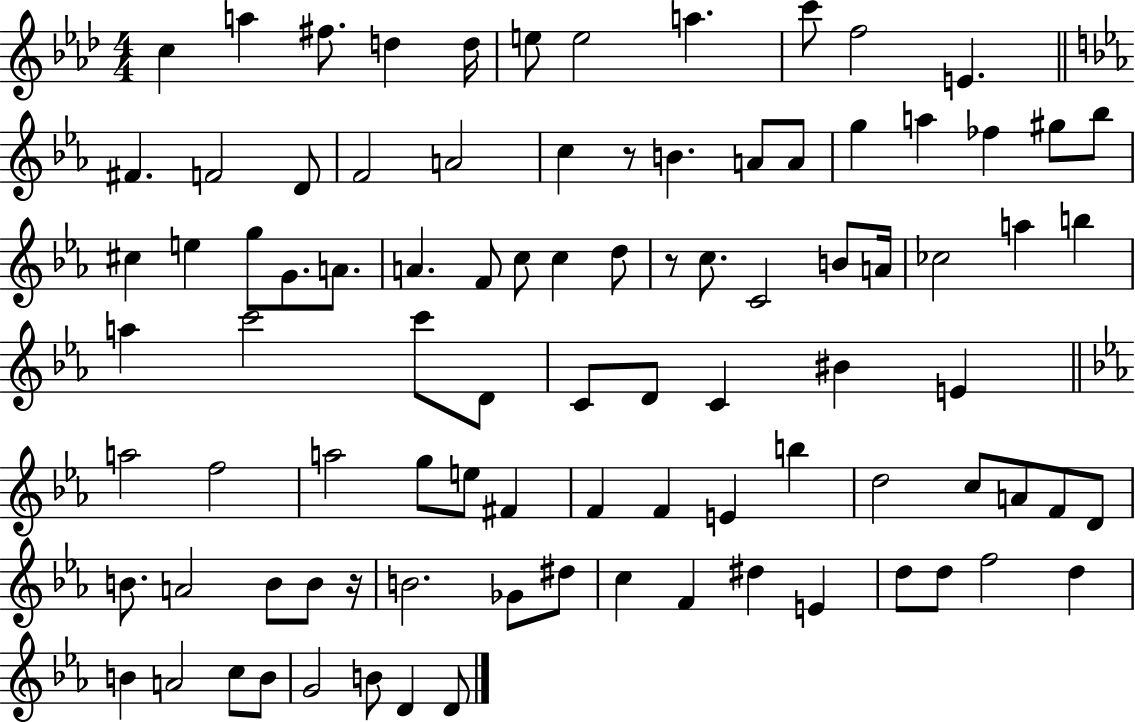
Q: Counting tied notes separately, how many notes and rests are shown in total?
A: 92